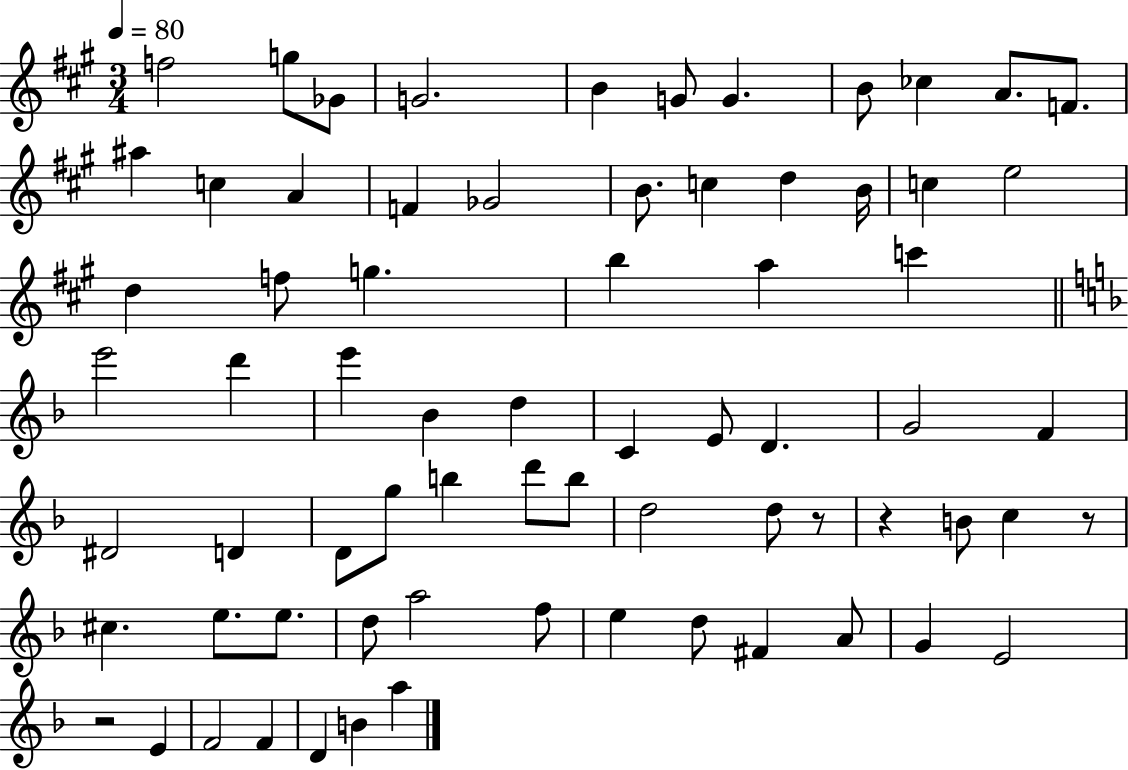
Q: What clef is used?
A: treble